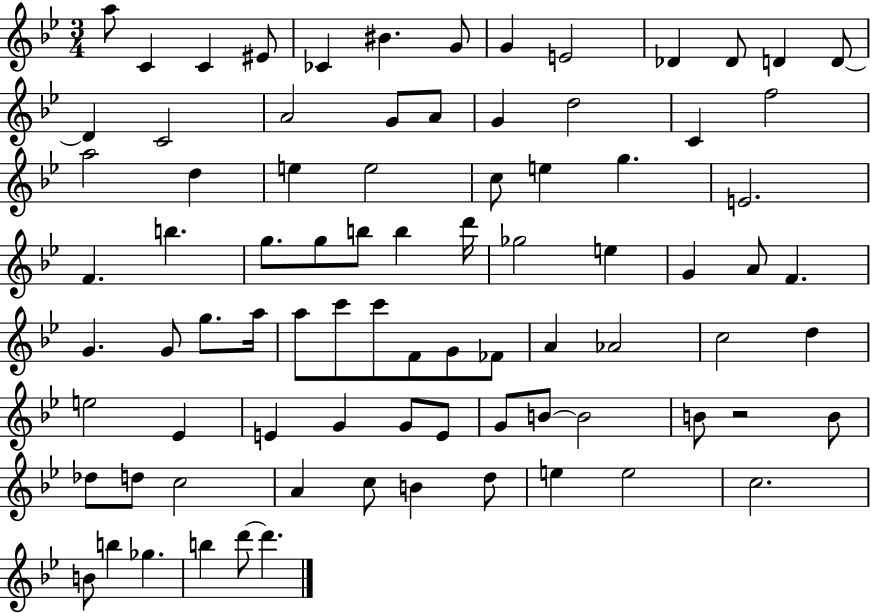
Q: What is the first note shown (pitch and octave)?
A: A5